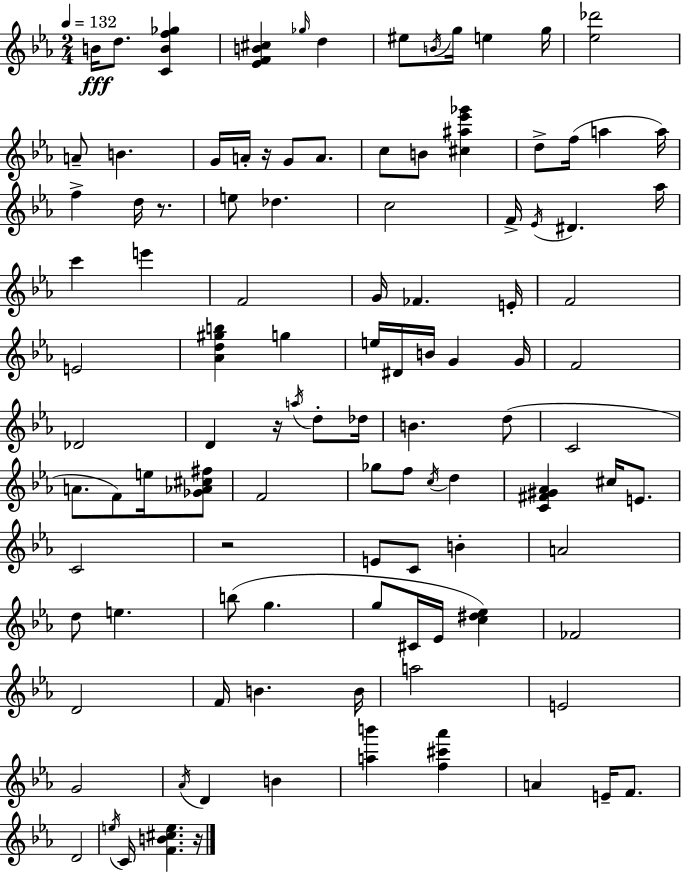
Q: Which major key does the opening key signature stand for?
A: Eb major